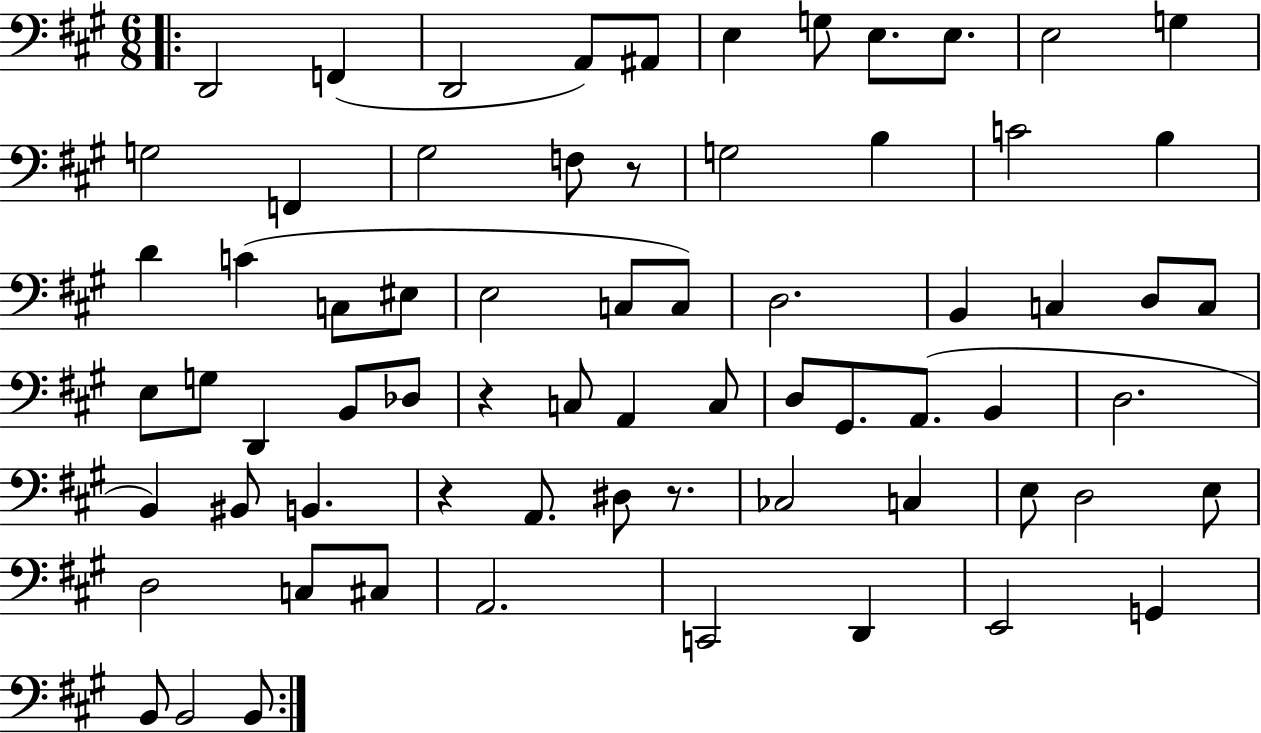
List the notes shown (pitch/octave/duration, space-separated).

D2/h F2/q D2/h A2/e A#2/e E3/q G3/e E3/e. E3/e. E3/h G3/q G3/h F2/q G#3/h F3/e R/e G3/h B3/q C4/h B3/q D4/q C4/q C3/e E#3/e E3/h C3/e C3/e D3/h. B2/q C3/q D3/e C3/e E3/e G3/e D2/q B2/e Db3/e R/q C3/e A2/q C3/e D3/e G#2/e. A2/e. B2/q D3/h. B2/q B#2/e B2/q. R/q A2/e. D#3/e R/e. Cb3/h C3/q E3/e D3/h E3/e D3/h C3/e C#3/e A2/h. C2/h D2/q E2/h G2/q B2/e B2/h B2/e